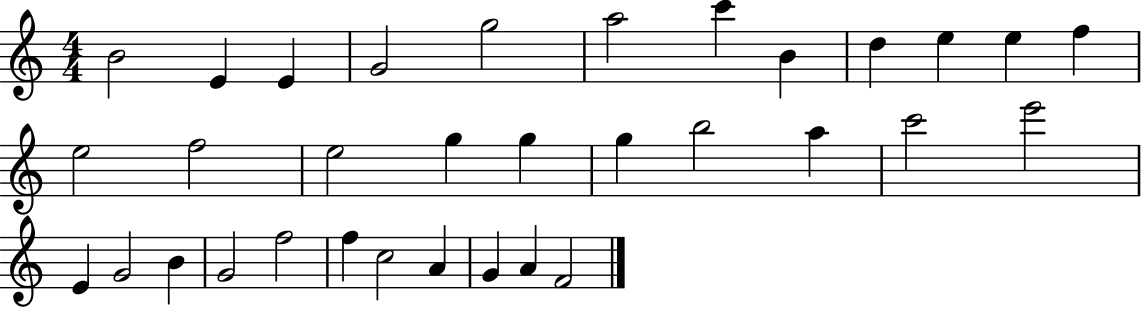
B4/h E4/q E4/q G4/h G5/h A5/h C6/q B4/q D5/q E5/q E5/q F5/q E5/h F5/h E5/h G5/q G5/q G5/q B5/h A5/q C6/h E6/h E4/q G4/h B4/q G4/h F5/h F5/q C5/h A4/q G4/q A4/q F4/h